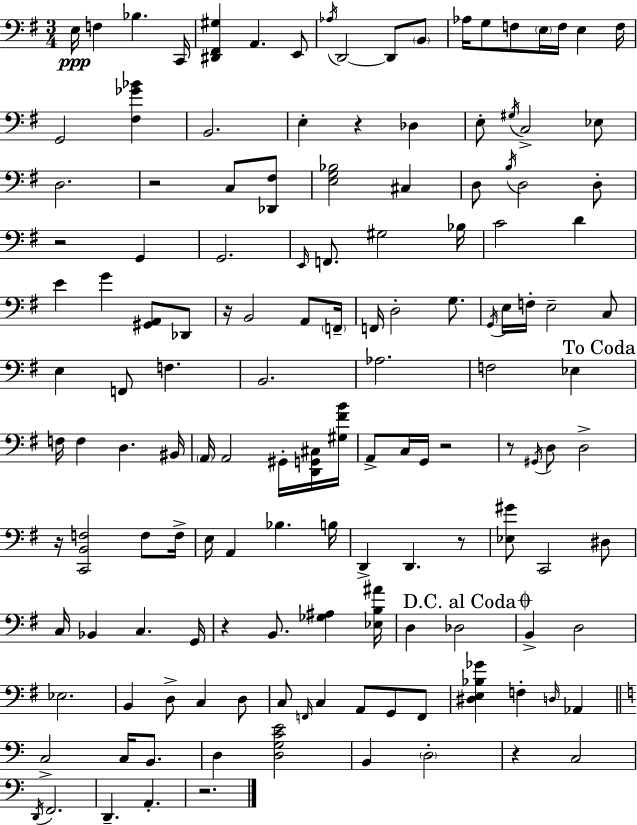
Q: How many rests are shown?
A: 11